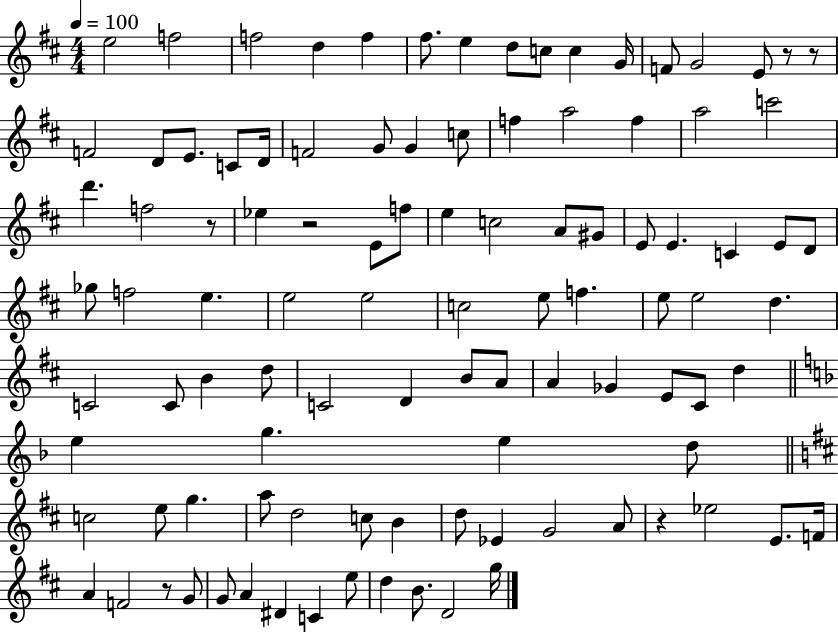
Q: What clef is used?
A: treble